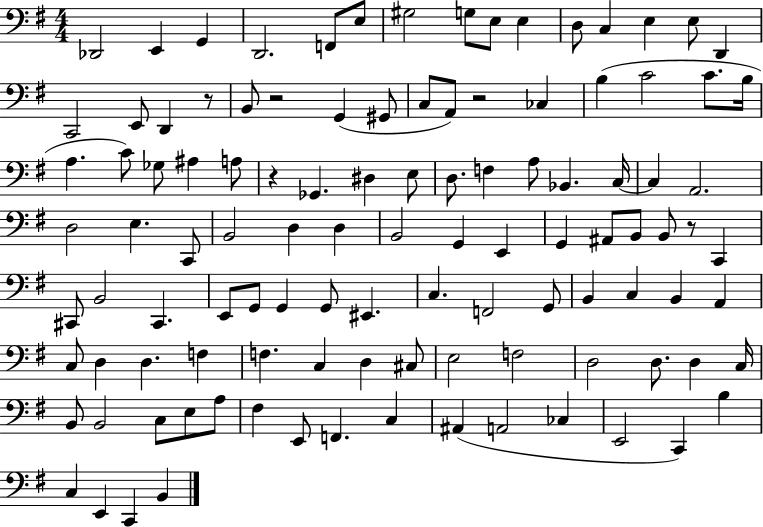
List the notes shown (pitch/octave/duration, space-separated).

Db2/h E2/q G2/q D2/h. F2/e E3/e G#3/h G3/e E3/e E3/q D3/e C3/q E3/q E3/e D2/q C2/h E2/e D2/q R/e B2/e R/h G2/q G#2/e C3/e A2/e R/h Cb3/q B3/q C4/h C4/e. B3/s A3/q. C4/e Gb3/e A#3/q A3/e R/q Gb2/q. D#3/q E3/e D3/e. F3/q A3/e Bb2/q. C3/s C3/q A2/h. D3/h E3/q. C2/e B2/h D3/q D3/q B2/h G2/q E2/q G2/q A#2/e B2/e B2/e R/e C2/q C#2/e B2/h C#2/q. E2/e G2/e G2/q G2/e E#2/q. C3/q. F2/h G2/e B2/q C3/q B2/q A2/q C3/e D3/q D3/q. F3/q F3/q. C3/q D3/q C#3/e E3/h F3/h D3/h D3/e. D3/q C3/s B2/e B2/h C3/e E3/e A3/e F#3/q E2/e F2/q. C3/q A#2/q A2/h Cb3/q E2/h C2/q B3/q C3/q E2/q C2/q B2/q